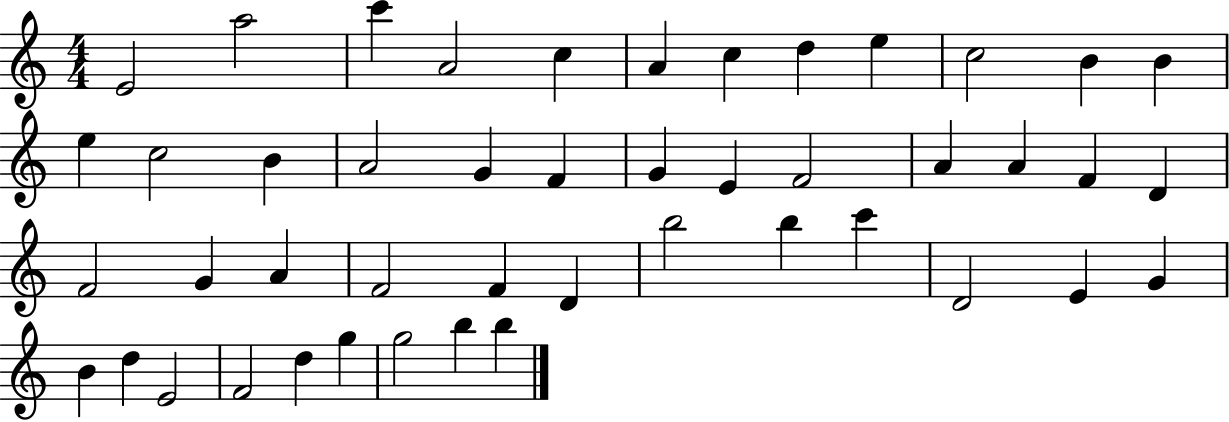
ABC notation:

X:1
T:
M:4/4
L:1/8
K:C
E4 a4 | c'2 A4 c2 | A2 c2 d2 e2 | c4 B2 B2 |
e2 c4 B2 | A4 G2 F2 | G2 E2 F4 | A2 A2 F2 D2 |
F4 G2 A2 | F4 F2 D2 | b4 b2 c'2 | D4 E2 G2 |
B2 d2 E4 | F4 d2 g2 | g4 b2 b2 |]